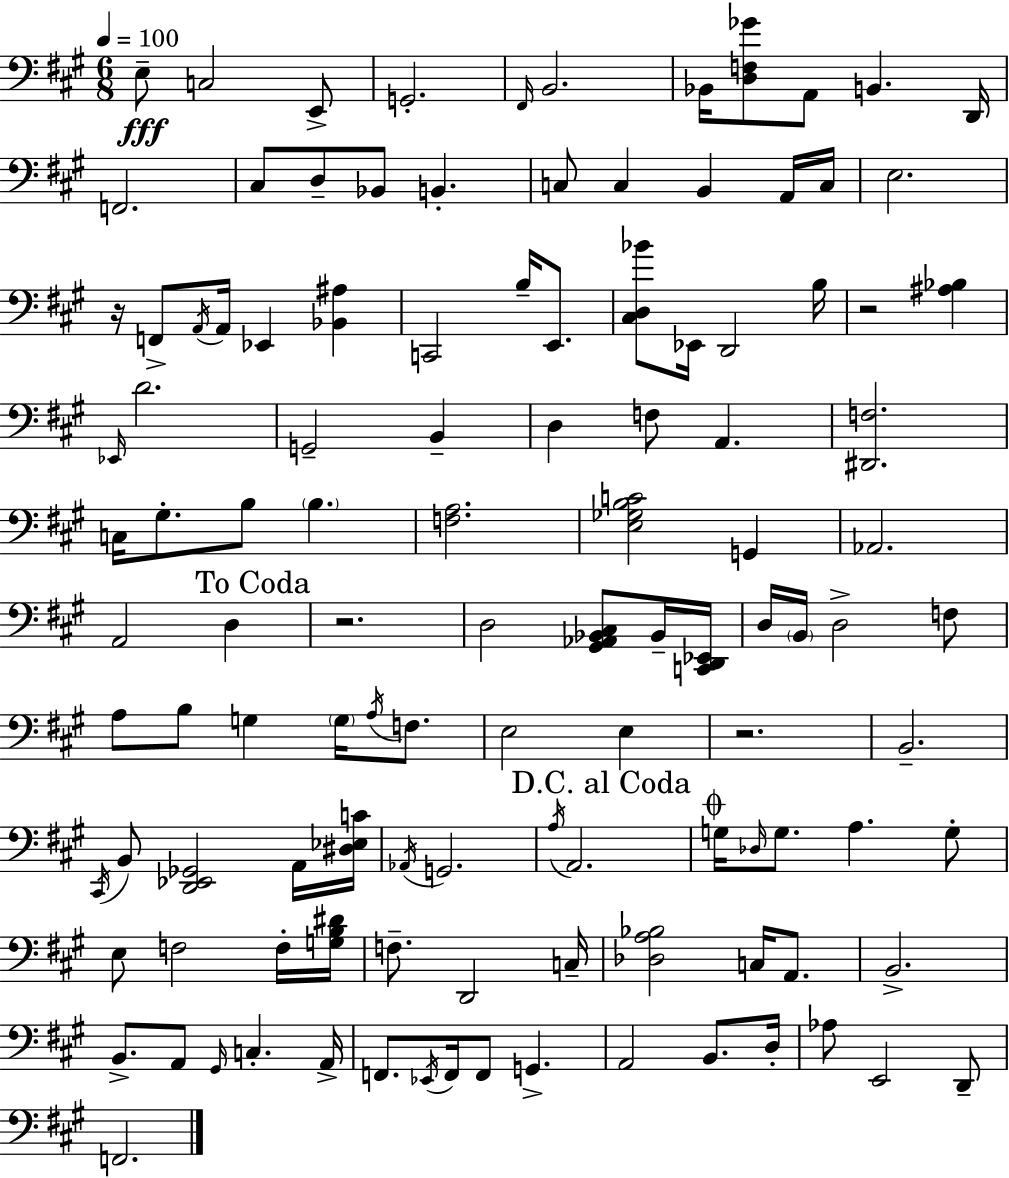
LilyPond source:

{
  \clef bass
  \numericTimeSignature
  \time 6/8
  \key a \major
  \tempo 4 = 100
  e8--\fff c2 e,8-> | g,2.-. | \grace { fis,16 } b,2. | bes,16 <d f ges'>8 a,8 b,4. d,16 | \break f,2. | cis8 d8-- bes,8 b,4.-. | c8 c4 b,4 a,16 c16 | e2. | \break r16 f,8-> \acciaccatura { a,16 } a,16 ees,4 <bes, ais>4 | c,2 b16-- e,8. | <cis d bes'>8 ees,16 d,2 b16 | r2 <ais bes>4 | \break \grace { ees,16 } d'2. | g,2-- b,4-- | d4 f8 a,4. | <dis, f>2. | \break c16 gis8.-. b8 \parenthesize b4. | <f a>2. | <e ges b c'>2 g,4 | aes,2. | \break a,2 d4 | \once \override Score.RehearsalMark.break-visibility = #begin-of-line-invisible \once \override Score.RehearsalMark.self-alignment-X = #RIGHT \mark "To Coda" r2. | d2 <gis, aes, bes, cis>8 bes,16-- <c, d, ees,>16 | d16 \parenthesize b,16 d2-> f8 | \break a8 b8 g4 \parenthesize g16 \acciaccatura { a16 } f8. | e2 e4 | r2. | b,2.-- | \break \acciaccatura { cis,16 } b,8 <d, ees, ges,>2 a,16 <dis ees c'>16 | \acciaccatura { aes,16 } g,2. | \acciaccatura { a16 } a,2. | \once \override Score.RehearsalMark.break-visibility = #begin-of-line-invisible \once \override Score.RehearsalMark.self-alignment-X = #RIGHT \mark "D.C. al Coda" <>^\markup { \musicglyph "scripts.coda" } g16 \grace { des16 } g8. a4. g8-. | \break e8 f2 f16-. <g b dis'>16 | f8.-- d,2 c16-- | <des a bes>2 c16 a,8. | b,2.-> | \break b,8.-> a,8 \grace { gis,16 } c4.-. a,16-> | f,8. \acciaccatura { ees,16 } f,16 f,8 g,4.-> | a,2 b,8. d16-. | aes8 e,2 d,8-- | \break f,2. | \bar "|."
}